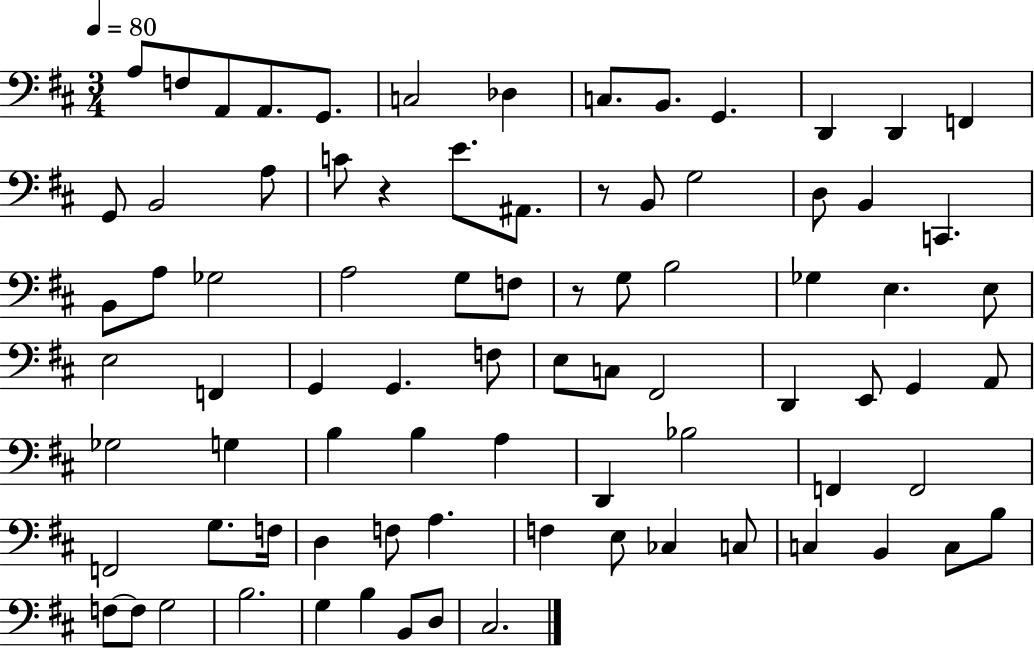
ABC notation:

X:1
T:
M:3/4
L:1/8
Q:1/4=80
K:D clef=bass
A, =F, A,, A,,3/2 G,,3/2 | =C,4 _D,2 | =C,3/2 B,,3/2 G,,3 | D,,2 D,,2 =F,,2 |
G,, B,,4 A, | =C z2 E3/2 ^A,,3/2 | z B,, G,4 | D, B,,2 =C,,3 |
B,, A, _G,4 | A,4 G, =F, | z G, B,4 | _G,2 E,3 E, |
E,4 =F,,2 | G,,2 G,,3 =F, | E, =C, F,,4 | D,,2 E,, G,,2 A,, |
_G,4 =G,2 | B,2 B,2 A,2 | D,,2 _B,4 | =F,,2 =F,,4 |
=F,,4 G,3/2 =F,/2 | D,2 =F, A,3 | =F,2 E, _C,2 =C, | =C,2 B,,2 =C, B, |
=F,- =F, G,4 | B,6 | G,2 B,2 B,, D, | C,6 |]